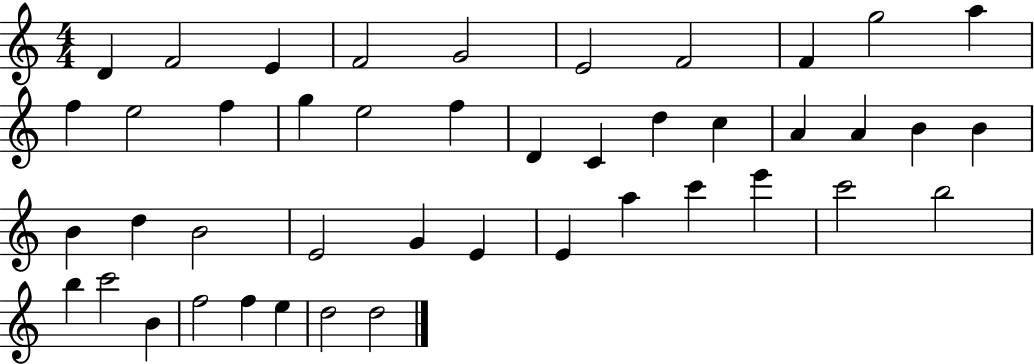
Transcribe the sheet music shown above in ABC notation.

X:1
T:
M:4/4
L:1/8
K:C
D2 F4 E2 | F4 G4 | E4 F4 | F2 g4 a2 |
f2 e4 f2 | g2 e4 f2 | D2 C2 d2 c2 | A2 A2 B2 B2 |
B2 d2 B4 | E4 G2 E2 | E2 a2 c'2 e'2 | c'4 b4 |
b2 c'4 B2 | f4 f2 e2 | d4 d4 |]